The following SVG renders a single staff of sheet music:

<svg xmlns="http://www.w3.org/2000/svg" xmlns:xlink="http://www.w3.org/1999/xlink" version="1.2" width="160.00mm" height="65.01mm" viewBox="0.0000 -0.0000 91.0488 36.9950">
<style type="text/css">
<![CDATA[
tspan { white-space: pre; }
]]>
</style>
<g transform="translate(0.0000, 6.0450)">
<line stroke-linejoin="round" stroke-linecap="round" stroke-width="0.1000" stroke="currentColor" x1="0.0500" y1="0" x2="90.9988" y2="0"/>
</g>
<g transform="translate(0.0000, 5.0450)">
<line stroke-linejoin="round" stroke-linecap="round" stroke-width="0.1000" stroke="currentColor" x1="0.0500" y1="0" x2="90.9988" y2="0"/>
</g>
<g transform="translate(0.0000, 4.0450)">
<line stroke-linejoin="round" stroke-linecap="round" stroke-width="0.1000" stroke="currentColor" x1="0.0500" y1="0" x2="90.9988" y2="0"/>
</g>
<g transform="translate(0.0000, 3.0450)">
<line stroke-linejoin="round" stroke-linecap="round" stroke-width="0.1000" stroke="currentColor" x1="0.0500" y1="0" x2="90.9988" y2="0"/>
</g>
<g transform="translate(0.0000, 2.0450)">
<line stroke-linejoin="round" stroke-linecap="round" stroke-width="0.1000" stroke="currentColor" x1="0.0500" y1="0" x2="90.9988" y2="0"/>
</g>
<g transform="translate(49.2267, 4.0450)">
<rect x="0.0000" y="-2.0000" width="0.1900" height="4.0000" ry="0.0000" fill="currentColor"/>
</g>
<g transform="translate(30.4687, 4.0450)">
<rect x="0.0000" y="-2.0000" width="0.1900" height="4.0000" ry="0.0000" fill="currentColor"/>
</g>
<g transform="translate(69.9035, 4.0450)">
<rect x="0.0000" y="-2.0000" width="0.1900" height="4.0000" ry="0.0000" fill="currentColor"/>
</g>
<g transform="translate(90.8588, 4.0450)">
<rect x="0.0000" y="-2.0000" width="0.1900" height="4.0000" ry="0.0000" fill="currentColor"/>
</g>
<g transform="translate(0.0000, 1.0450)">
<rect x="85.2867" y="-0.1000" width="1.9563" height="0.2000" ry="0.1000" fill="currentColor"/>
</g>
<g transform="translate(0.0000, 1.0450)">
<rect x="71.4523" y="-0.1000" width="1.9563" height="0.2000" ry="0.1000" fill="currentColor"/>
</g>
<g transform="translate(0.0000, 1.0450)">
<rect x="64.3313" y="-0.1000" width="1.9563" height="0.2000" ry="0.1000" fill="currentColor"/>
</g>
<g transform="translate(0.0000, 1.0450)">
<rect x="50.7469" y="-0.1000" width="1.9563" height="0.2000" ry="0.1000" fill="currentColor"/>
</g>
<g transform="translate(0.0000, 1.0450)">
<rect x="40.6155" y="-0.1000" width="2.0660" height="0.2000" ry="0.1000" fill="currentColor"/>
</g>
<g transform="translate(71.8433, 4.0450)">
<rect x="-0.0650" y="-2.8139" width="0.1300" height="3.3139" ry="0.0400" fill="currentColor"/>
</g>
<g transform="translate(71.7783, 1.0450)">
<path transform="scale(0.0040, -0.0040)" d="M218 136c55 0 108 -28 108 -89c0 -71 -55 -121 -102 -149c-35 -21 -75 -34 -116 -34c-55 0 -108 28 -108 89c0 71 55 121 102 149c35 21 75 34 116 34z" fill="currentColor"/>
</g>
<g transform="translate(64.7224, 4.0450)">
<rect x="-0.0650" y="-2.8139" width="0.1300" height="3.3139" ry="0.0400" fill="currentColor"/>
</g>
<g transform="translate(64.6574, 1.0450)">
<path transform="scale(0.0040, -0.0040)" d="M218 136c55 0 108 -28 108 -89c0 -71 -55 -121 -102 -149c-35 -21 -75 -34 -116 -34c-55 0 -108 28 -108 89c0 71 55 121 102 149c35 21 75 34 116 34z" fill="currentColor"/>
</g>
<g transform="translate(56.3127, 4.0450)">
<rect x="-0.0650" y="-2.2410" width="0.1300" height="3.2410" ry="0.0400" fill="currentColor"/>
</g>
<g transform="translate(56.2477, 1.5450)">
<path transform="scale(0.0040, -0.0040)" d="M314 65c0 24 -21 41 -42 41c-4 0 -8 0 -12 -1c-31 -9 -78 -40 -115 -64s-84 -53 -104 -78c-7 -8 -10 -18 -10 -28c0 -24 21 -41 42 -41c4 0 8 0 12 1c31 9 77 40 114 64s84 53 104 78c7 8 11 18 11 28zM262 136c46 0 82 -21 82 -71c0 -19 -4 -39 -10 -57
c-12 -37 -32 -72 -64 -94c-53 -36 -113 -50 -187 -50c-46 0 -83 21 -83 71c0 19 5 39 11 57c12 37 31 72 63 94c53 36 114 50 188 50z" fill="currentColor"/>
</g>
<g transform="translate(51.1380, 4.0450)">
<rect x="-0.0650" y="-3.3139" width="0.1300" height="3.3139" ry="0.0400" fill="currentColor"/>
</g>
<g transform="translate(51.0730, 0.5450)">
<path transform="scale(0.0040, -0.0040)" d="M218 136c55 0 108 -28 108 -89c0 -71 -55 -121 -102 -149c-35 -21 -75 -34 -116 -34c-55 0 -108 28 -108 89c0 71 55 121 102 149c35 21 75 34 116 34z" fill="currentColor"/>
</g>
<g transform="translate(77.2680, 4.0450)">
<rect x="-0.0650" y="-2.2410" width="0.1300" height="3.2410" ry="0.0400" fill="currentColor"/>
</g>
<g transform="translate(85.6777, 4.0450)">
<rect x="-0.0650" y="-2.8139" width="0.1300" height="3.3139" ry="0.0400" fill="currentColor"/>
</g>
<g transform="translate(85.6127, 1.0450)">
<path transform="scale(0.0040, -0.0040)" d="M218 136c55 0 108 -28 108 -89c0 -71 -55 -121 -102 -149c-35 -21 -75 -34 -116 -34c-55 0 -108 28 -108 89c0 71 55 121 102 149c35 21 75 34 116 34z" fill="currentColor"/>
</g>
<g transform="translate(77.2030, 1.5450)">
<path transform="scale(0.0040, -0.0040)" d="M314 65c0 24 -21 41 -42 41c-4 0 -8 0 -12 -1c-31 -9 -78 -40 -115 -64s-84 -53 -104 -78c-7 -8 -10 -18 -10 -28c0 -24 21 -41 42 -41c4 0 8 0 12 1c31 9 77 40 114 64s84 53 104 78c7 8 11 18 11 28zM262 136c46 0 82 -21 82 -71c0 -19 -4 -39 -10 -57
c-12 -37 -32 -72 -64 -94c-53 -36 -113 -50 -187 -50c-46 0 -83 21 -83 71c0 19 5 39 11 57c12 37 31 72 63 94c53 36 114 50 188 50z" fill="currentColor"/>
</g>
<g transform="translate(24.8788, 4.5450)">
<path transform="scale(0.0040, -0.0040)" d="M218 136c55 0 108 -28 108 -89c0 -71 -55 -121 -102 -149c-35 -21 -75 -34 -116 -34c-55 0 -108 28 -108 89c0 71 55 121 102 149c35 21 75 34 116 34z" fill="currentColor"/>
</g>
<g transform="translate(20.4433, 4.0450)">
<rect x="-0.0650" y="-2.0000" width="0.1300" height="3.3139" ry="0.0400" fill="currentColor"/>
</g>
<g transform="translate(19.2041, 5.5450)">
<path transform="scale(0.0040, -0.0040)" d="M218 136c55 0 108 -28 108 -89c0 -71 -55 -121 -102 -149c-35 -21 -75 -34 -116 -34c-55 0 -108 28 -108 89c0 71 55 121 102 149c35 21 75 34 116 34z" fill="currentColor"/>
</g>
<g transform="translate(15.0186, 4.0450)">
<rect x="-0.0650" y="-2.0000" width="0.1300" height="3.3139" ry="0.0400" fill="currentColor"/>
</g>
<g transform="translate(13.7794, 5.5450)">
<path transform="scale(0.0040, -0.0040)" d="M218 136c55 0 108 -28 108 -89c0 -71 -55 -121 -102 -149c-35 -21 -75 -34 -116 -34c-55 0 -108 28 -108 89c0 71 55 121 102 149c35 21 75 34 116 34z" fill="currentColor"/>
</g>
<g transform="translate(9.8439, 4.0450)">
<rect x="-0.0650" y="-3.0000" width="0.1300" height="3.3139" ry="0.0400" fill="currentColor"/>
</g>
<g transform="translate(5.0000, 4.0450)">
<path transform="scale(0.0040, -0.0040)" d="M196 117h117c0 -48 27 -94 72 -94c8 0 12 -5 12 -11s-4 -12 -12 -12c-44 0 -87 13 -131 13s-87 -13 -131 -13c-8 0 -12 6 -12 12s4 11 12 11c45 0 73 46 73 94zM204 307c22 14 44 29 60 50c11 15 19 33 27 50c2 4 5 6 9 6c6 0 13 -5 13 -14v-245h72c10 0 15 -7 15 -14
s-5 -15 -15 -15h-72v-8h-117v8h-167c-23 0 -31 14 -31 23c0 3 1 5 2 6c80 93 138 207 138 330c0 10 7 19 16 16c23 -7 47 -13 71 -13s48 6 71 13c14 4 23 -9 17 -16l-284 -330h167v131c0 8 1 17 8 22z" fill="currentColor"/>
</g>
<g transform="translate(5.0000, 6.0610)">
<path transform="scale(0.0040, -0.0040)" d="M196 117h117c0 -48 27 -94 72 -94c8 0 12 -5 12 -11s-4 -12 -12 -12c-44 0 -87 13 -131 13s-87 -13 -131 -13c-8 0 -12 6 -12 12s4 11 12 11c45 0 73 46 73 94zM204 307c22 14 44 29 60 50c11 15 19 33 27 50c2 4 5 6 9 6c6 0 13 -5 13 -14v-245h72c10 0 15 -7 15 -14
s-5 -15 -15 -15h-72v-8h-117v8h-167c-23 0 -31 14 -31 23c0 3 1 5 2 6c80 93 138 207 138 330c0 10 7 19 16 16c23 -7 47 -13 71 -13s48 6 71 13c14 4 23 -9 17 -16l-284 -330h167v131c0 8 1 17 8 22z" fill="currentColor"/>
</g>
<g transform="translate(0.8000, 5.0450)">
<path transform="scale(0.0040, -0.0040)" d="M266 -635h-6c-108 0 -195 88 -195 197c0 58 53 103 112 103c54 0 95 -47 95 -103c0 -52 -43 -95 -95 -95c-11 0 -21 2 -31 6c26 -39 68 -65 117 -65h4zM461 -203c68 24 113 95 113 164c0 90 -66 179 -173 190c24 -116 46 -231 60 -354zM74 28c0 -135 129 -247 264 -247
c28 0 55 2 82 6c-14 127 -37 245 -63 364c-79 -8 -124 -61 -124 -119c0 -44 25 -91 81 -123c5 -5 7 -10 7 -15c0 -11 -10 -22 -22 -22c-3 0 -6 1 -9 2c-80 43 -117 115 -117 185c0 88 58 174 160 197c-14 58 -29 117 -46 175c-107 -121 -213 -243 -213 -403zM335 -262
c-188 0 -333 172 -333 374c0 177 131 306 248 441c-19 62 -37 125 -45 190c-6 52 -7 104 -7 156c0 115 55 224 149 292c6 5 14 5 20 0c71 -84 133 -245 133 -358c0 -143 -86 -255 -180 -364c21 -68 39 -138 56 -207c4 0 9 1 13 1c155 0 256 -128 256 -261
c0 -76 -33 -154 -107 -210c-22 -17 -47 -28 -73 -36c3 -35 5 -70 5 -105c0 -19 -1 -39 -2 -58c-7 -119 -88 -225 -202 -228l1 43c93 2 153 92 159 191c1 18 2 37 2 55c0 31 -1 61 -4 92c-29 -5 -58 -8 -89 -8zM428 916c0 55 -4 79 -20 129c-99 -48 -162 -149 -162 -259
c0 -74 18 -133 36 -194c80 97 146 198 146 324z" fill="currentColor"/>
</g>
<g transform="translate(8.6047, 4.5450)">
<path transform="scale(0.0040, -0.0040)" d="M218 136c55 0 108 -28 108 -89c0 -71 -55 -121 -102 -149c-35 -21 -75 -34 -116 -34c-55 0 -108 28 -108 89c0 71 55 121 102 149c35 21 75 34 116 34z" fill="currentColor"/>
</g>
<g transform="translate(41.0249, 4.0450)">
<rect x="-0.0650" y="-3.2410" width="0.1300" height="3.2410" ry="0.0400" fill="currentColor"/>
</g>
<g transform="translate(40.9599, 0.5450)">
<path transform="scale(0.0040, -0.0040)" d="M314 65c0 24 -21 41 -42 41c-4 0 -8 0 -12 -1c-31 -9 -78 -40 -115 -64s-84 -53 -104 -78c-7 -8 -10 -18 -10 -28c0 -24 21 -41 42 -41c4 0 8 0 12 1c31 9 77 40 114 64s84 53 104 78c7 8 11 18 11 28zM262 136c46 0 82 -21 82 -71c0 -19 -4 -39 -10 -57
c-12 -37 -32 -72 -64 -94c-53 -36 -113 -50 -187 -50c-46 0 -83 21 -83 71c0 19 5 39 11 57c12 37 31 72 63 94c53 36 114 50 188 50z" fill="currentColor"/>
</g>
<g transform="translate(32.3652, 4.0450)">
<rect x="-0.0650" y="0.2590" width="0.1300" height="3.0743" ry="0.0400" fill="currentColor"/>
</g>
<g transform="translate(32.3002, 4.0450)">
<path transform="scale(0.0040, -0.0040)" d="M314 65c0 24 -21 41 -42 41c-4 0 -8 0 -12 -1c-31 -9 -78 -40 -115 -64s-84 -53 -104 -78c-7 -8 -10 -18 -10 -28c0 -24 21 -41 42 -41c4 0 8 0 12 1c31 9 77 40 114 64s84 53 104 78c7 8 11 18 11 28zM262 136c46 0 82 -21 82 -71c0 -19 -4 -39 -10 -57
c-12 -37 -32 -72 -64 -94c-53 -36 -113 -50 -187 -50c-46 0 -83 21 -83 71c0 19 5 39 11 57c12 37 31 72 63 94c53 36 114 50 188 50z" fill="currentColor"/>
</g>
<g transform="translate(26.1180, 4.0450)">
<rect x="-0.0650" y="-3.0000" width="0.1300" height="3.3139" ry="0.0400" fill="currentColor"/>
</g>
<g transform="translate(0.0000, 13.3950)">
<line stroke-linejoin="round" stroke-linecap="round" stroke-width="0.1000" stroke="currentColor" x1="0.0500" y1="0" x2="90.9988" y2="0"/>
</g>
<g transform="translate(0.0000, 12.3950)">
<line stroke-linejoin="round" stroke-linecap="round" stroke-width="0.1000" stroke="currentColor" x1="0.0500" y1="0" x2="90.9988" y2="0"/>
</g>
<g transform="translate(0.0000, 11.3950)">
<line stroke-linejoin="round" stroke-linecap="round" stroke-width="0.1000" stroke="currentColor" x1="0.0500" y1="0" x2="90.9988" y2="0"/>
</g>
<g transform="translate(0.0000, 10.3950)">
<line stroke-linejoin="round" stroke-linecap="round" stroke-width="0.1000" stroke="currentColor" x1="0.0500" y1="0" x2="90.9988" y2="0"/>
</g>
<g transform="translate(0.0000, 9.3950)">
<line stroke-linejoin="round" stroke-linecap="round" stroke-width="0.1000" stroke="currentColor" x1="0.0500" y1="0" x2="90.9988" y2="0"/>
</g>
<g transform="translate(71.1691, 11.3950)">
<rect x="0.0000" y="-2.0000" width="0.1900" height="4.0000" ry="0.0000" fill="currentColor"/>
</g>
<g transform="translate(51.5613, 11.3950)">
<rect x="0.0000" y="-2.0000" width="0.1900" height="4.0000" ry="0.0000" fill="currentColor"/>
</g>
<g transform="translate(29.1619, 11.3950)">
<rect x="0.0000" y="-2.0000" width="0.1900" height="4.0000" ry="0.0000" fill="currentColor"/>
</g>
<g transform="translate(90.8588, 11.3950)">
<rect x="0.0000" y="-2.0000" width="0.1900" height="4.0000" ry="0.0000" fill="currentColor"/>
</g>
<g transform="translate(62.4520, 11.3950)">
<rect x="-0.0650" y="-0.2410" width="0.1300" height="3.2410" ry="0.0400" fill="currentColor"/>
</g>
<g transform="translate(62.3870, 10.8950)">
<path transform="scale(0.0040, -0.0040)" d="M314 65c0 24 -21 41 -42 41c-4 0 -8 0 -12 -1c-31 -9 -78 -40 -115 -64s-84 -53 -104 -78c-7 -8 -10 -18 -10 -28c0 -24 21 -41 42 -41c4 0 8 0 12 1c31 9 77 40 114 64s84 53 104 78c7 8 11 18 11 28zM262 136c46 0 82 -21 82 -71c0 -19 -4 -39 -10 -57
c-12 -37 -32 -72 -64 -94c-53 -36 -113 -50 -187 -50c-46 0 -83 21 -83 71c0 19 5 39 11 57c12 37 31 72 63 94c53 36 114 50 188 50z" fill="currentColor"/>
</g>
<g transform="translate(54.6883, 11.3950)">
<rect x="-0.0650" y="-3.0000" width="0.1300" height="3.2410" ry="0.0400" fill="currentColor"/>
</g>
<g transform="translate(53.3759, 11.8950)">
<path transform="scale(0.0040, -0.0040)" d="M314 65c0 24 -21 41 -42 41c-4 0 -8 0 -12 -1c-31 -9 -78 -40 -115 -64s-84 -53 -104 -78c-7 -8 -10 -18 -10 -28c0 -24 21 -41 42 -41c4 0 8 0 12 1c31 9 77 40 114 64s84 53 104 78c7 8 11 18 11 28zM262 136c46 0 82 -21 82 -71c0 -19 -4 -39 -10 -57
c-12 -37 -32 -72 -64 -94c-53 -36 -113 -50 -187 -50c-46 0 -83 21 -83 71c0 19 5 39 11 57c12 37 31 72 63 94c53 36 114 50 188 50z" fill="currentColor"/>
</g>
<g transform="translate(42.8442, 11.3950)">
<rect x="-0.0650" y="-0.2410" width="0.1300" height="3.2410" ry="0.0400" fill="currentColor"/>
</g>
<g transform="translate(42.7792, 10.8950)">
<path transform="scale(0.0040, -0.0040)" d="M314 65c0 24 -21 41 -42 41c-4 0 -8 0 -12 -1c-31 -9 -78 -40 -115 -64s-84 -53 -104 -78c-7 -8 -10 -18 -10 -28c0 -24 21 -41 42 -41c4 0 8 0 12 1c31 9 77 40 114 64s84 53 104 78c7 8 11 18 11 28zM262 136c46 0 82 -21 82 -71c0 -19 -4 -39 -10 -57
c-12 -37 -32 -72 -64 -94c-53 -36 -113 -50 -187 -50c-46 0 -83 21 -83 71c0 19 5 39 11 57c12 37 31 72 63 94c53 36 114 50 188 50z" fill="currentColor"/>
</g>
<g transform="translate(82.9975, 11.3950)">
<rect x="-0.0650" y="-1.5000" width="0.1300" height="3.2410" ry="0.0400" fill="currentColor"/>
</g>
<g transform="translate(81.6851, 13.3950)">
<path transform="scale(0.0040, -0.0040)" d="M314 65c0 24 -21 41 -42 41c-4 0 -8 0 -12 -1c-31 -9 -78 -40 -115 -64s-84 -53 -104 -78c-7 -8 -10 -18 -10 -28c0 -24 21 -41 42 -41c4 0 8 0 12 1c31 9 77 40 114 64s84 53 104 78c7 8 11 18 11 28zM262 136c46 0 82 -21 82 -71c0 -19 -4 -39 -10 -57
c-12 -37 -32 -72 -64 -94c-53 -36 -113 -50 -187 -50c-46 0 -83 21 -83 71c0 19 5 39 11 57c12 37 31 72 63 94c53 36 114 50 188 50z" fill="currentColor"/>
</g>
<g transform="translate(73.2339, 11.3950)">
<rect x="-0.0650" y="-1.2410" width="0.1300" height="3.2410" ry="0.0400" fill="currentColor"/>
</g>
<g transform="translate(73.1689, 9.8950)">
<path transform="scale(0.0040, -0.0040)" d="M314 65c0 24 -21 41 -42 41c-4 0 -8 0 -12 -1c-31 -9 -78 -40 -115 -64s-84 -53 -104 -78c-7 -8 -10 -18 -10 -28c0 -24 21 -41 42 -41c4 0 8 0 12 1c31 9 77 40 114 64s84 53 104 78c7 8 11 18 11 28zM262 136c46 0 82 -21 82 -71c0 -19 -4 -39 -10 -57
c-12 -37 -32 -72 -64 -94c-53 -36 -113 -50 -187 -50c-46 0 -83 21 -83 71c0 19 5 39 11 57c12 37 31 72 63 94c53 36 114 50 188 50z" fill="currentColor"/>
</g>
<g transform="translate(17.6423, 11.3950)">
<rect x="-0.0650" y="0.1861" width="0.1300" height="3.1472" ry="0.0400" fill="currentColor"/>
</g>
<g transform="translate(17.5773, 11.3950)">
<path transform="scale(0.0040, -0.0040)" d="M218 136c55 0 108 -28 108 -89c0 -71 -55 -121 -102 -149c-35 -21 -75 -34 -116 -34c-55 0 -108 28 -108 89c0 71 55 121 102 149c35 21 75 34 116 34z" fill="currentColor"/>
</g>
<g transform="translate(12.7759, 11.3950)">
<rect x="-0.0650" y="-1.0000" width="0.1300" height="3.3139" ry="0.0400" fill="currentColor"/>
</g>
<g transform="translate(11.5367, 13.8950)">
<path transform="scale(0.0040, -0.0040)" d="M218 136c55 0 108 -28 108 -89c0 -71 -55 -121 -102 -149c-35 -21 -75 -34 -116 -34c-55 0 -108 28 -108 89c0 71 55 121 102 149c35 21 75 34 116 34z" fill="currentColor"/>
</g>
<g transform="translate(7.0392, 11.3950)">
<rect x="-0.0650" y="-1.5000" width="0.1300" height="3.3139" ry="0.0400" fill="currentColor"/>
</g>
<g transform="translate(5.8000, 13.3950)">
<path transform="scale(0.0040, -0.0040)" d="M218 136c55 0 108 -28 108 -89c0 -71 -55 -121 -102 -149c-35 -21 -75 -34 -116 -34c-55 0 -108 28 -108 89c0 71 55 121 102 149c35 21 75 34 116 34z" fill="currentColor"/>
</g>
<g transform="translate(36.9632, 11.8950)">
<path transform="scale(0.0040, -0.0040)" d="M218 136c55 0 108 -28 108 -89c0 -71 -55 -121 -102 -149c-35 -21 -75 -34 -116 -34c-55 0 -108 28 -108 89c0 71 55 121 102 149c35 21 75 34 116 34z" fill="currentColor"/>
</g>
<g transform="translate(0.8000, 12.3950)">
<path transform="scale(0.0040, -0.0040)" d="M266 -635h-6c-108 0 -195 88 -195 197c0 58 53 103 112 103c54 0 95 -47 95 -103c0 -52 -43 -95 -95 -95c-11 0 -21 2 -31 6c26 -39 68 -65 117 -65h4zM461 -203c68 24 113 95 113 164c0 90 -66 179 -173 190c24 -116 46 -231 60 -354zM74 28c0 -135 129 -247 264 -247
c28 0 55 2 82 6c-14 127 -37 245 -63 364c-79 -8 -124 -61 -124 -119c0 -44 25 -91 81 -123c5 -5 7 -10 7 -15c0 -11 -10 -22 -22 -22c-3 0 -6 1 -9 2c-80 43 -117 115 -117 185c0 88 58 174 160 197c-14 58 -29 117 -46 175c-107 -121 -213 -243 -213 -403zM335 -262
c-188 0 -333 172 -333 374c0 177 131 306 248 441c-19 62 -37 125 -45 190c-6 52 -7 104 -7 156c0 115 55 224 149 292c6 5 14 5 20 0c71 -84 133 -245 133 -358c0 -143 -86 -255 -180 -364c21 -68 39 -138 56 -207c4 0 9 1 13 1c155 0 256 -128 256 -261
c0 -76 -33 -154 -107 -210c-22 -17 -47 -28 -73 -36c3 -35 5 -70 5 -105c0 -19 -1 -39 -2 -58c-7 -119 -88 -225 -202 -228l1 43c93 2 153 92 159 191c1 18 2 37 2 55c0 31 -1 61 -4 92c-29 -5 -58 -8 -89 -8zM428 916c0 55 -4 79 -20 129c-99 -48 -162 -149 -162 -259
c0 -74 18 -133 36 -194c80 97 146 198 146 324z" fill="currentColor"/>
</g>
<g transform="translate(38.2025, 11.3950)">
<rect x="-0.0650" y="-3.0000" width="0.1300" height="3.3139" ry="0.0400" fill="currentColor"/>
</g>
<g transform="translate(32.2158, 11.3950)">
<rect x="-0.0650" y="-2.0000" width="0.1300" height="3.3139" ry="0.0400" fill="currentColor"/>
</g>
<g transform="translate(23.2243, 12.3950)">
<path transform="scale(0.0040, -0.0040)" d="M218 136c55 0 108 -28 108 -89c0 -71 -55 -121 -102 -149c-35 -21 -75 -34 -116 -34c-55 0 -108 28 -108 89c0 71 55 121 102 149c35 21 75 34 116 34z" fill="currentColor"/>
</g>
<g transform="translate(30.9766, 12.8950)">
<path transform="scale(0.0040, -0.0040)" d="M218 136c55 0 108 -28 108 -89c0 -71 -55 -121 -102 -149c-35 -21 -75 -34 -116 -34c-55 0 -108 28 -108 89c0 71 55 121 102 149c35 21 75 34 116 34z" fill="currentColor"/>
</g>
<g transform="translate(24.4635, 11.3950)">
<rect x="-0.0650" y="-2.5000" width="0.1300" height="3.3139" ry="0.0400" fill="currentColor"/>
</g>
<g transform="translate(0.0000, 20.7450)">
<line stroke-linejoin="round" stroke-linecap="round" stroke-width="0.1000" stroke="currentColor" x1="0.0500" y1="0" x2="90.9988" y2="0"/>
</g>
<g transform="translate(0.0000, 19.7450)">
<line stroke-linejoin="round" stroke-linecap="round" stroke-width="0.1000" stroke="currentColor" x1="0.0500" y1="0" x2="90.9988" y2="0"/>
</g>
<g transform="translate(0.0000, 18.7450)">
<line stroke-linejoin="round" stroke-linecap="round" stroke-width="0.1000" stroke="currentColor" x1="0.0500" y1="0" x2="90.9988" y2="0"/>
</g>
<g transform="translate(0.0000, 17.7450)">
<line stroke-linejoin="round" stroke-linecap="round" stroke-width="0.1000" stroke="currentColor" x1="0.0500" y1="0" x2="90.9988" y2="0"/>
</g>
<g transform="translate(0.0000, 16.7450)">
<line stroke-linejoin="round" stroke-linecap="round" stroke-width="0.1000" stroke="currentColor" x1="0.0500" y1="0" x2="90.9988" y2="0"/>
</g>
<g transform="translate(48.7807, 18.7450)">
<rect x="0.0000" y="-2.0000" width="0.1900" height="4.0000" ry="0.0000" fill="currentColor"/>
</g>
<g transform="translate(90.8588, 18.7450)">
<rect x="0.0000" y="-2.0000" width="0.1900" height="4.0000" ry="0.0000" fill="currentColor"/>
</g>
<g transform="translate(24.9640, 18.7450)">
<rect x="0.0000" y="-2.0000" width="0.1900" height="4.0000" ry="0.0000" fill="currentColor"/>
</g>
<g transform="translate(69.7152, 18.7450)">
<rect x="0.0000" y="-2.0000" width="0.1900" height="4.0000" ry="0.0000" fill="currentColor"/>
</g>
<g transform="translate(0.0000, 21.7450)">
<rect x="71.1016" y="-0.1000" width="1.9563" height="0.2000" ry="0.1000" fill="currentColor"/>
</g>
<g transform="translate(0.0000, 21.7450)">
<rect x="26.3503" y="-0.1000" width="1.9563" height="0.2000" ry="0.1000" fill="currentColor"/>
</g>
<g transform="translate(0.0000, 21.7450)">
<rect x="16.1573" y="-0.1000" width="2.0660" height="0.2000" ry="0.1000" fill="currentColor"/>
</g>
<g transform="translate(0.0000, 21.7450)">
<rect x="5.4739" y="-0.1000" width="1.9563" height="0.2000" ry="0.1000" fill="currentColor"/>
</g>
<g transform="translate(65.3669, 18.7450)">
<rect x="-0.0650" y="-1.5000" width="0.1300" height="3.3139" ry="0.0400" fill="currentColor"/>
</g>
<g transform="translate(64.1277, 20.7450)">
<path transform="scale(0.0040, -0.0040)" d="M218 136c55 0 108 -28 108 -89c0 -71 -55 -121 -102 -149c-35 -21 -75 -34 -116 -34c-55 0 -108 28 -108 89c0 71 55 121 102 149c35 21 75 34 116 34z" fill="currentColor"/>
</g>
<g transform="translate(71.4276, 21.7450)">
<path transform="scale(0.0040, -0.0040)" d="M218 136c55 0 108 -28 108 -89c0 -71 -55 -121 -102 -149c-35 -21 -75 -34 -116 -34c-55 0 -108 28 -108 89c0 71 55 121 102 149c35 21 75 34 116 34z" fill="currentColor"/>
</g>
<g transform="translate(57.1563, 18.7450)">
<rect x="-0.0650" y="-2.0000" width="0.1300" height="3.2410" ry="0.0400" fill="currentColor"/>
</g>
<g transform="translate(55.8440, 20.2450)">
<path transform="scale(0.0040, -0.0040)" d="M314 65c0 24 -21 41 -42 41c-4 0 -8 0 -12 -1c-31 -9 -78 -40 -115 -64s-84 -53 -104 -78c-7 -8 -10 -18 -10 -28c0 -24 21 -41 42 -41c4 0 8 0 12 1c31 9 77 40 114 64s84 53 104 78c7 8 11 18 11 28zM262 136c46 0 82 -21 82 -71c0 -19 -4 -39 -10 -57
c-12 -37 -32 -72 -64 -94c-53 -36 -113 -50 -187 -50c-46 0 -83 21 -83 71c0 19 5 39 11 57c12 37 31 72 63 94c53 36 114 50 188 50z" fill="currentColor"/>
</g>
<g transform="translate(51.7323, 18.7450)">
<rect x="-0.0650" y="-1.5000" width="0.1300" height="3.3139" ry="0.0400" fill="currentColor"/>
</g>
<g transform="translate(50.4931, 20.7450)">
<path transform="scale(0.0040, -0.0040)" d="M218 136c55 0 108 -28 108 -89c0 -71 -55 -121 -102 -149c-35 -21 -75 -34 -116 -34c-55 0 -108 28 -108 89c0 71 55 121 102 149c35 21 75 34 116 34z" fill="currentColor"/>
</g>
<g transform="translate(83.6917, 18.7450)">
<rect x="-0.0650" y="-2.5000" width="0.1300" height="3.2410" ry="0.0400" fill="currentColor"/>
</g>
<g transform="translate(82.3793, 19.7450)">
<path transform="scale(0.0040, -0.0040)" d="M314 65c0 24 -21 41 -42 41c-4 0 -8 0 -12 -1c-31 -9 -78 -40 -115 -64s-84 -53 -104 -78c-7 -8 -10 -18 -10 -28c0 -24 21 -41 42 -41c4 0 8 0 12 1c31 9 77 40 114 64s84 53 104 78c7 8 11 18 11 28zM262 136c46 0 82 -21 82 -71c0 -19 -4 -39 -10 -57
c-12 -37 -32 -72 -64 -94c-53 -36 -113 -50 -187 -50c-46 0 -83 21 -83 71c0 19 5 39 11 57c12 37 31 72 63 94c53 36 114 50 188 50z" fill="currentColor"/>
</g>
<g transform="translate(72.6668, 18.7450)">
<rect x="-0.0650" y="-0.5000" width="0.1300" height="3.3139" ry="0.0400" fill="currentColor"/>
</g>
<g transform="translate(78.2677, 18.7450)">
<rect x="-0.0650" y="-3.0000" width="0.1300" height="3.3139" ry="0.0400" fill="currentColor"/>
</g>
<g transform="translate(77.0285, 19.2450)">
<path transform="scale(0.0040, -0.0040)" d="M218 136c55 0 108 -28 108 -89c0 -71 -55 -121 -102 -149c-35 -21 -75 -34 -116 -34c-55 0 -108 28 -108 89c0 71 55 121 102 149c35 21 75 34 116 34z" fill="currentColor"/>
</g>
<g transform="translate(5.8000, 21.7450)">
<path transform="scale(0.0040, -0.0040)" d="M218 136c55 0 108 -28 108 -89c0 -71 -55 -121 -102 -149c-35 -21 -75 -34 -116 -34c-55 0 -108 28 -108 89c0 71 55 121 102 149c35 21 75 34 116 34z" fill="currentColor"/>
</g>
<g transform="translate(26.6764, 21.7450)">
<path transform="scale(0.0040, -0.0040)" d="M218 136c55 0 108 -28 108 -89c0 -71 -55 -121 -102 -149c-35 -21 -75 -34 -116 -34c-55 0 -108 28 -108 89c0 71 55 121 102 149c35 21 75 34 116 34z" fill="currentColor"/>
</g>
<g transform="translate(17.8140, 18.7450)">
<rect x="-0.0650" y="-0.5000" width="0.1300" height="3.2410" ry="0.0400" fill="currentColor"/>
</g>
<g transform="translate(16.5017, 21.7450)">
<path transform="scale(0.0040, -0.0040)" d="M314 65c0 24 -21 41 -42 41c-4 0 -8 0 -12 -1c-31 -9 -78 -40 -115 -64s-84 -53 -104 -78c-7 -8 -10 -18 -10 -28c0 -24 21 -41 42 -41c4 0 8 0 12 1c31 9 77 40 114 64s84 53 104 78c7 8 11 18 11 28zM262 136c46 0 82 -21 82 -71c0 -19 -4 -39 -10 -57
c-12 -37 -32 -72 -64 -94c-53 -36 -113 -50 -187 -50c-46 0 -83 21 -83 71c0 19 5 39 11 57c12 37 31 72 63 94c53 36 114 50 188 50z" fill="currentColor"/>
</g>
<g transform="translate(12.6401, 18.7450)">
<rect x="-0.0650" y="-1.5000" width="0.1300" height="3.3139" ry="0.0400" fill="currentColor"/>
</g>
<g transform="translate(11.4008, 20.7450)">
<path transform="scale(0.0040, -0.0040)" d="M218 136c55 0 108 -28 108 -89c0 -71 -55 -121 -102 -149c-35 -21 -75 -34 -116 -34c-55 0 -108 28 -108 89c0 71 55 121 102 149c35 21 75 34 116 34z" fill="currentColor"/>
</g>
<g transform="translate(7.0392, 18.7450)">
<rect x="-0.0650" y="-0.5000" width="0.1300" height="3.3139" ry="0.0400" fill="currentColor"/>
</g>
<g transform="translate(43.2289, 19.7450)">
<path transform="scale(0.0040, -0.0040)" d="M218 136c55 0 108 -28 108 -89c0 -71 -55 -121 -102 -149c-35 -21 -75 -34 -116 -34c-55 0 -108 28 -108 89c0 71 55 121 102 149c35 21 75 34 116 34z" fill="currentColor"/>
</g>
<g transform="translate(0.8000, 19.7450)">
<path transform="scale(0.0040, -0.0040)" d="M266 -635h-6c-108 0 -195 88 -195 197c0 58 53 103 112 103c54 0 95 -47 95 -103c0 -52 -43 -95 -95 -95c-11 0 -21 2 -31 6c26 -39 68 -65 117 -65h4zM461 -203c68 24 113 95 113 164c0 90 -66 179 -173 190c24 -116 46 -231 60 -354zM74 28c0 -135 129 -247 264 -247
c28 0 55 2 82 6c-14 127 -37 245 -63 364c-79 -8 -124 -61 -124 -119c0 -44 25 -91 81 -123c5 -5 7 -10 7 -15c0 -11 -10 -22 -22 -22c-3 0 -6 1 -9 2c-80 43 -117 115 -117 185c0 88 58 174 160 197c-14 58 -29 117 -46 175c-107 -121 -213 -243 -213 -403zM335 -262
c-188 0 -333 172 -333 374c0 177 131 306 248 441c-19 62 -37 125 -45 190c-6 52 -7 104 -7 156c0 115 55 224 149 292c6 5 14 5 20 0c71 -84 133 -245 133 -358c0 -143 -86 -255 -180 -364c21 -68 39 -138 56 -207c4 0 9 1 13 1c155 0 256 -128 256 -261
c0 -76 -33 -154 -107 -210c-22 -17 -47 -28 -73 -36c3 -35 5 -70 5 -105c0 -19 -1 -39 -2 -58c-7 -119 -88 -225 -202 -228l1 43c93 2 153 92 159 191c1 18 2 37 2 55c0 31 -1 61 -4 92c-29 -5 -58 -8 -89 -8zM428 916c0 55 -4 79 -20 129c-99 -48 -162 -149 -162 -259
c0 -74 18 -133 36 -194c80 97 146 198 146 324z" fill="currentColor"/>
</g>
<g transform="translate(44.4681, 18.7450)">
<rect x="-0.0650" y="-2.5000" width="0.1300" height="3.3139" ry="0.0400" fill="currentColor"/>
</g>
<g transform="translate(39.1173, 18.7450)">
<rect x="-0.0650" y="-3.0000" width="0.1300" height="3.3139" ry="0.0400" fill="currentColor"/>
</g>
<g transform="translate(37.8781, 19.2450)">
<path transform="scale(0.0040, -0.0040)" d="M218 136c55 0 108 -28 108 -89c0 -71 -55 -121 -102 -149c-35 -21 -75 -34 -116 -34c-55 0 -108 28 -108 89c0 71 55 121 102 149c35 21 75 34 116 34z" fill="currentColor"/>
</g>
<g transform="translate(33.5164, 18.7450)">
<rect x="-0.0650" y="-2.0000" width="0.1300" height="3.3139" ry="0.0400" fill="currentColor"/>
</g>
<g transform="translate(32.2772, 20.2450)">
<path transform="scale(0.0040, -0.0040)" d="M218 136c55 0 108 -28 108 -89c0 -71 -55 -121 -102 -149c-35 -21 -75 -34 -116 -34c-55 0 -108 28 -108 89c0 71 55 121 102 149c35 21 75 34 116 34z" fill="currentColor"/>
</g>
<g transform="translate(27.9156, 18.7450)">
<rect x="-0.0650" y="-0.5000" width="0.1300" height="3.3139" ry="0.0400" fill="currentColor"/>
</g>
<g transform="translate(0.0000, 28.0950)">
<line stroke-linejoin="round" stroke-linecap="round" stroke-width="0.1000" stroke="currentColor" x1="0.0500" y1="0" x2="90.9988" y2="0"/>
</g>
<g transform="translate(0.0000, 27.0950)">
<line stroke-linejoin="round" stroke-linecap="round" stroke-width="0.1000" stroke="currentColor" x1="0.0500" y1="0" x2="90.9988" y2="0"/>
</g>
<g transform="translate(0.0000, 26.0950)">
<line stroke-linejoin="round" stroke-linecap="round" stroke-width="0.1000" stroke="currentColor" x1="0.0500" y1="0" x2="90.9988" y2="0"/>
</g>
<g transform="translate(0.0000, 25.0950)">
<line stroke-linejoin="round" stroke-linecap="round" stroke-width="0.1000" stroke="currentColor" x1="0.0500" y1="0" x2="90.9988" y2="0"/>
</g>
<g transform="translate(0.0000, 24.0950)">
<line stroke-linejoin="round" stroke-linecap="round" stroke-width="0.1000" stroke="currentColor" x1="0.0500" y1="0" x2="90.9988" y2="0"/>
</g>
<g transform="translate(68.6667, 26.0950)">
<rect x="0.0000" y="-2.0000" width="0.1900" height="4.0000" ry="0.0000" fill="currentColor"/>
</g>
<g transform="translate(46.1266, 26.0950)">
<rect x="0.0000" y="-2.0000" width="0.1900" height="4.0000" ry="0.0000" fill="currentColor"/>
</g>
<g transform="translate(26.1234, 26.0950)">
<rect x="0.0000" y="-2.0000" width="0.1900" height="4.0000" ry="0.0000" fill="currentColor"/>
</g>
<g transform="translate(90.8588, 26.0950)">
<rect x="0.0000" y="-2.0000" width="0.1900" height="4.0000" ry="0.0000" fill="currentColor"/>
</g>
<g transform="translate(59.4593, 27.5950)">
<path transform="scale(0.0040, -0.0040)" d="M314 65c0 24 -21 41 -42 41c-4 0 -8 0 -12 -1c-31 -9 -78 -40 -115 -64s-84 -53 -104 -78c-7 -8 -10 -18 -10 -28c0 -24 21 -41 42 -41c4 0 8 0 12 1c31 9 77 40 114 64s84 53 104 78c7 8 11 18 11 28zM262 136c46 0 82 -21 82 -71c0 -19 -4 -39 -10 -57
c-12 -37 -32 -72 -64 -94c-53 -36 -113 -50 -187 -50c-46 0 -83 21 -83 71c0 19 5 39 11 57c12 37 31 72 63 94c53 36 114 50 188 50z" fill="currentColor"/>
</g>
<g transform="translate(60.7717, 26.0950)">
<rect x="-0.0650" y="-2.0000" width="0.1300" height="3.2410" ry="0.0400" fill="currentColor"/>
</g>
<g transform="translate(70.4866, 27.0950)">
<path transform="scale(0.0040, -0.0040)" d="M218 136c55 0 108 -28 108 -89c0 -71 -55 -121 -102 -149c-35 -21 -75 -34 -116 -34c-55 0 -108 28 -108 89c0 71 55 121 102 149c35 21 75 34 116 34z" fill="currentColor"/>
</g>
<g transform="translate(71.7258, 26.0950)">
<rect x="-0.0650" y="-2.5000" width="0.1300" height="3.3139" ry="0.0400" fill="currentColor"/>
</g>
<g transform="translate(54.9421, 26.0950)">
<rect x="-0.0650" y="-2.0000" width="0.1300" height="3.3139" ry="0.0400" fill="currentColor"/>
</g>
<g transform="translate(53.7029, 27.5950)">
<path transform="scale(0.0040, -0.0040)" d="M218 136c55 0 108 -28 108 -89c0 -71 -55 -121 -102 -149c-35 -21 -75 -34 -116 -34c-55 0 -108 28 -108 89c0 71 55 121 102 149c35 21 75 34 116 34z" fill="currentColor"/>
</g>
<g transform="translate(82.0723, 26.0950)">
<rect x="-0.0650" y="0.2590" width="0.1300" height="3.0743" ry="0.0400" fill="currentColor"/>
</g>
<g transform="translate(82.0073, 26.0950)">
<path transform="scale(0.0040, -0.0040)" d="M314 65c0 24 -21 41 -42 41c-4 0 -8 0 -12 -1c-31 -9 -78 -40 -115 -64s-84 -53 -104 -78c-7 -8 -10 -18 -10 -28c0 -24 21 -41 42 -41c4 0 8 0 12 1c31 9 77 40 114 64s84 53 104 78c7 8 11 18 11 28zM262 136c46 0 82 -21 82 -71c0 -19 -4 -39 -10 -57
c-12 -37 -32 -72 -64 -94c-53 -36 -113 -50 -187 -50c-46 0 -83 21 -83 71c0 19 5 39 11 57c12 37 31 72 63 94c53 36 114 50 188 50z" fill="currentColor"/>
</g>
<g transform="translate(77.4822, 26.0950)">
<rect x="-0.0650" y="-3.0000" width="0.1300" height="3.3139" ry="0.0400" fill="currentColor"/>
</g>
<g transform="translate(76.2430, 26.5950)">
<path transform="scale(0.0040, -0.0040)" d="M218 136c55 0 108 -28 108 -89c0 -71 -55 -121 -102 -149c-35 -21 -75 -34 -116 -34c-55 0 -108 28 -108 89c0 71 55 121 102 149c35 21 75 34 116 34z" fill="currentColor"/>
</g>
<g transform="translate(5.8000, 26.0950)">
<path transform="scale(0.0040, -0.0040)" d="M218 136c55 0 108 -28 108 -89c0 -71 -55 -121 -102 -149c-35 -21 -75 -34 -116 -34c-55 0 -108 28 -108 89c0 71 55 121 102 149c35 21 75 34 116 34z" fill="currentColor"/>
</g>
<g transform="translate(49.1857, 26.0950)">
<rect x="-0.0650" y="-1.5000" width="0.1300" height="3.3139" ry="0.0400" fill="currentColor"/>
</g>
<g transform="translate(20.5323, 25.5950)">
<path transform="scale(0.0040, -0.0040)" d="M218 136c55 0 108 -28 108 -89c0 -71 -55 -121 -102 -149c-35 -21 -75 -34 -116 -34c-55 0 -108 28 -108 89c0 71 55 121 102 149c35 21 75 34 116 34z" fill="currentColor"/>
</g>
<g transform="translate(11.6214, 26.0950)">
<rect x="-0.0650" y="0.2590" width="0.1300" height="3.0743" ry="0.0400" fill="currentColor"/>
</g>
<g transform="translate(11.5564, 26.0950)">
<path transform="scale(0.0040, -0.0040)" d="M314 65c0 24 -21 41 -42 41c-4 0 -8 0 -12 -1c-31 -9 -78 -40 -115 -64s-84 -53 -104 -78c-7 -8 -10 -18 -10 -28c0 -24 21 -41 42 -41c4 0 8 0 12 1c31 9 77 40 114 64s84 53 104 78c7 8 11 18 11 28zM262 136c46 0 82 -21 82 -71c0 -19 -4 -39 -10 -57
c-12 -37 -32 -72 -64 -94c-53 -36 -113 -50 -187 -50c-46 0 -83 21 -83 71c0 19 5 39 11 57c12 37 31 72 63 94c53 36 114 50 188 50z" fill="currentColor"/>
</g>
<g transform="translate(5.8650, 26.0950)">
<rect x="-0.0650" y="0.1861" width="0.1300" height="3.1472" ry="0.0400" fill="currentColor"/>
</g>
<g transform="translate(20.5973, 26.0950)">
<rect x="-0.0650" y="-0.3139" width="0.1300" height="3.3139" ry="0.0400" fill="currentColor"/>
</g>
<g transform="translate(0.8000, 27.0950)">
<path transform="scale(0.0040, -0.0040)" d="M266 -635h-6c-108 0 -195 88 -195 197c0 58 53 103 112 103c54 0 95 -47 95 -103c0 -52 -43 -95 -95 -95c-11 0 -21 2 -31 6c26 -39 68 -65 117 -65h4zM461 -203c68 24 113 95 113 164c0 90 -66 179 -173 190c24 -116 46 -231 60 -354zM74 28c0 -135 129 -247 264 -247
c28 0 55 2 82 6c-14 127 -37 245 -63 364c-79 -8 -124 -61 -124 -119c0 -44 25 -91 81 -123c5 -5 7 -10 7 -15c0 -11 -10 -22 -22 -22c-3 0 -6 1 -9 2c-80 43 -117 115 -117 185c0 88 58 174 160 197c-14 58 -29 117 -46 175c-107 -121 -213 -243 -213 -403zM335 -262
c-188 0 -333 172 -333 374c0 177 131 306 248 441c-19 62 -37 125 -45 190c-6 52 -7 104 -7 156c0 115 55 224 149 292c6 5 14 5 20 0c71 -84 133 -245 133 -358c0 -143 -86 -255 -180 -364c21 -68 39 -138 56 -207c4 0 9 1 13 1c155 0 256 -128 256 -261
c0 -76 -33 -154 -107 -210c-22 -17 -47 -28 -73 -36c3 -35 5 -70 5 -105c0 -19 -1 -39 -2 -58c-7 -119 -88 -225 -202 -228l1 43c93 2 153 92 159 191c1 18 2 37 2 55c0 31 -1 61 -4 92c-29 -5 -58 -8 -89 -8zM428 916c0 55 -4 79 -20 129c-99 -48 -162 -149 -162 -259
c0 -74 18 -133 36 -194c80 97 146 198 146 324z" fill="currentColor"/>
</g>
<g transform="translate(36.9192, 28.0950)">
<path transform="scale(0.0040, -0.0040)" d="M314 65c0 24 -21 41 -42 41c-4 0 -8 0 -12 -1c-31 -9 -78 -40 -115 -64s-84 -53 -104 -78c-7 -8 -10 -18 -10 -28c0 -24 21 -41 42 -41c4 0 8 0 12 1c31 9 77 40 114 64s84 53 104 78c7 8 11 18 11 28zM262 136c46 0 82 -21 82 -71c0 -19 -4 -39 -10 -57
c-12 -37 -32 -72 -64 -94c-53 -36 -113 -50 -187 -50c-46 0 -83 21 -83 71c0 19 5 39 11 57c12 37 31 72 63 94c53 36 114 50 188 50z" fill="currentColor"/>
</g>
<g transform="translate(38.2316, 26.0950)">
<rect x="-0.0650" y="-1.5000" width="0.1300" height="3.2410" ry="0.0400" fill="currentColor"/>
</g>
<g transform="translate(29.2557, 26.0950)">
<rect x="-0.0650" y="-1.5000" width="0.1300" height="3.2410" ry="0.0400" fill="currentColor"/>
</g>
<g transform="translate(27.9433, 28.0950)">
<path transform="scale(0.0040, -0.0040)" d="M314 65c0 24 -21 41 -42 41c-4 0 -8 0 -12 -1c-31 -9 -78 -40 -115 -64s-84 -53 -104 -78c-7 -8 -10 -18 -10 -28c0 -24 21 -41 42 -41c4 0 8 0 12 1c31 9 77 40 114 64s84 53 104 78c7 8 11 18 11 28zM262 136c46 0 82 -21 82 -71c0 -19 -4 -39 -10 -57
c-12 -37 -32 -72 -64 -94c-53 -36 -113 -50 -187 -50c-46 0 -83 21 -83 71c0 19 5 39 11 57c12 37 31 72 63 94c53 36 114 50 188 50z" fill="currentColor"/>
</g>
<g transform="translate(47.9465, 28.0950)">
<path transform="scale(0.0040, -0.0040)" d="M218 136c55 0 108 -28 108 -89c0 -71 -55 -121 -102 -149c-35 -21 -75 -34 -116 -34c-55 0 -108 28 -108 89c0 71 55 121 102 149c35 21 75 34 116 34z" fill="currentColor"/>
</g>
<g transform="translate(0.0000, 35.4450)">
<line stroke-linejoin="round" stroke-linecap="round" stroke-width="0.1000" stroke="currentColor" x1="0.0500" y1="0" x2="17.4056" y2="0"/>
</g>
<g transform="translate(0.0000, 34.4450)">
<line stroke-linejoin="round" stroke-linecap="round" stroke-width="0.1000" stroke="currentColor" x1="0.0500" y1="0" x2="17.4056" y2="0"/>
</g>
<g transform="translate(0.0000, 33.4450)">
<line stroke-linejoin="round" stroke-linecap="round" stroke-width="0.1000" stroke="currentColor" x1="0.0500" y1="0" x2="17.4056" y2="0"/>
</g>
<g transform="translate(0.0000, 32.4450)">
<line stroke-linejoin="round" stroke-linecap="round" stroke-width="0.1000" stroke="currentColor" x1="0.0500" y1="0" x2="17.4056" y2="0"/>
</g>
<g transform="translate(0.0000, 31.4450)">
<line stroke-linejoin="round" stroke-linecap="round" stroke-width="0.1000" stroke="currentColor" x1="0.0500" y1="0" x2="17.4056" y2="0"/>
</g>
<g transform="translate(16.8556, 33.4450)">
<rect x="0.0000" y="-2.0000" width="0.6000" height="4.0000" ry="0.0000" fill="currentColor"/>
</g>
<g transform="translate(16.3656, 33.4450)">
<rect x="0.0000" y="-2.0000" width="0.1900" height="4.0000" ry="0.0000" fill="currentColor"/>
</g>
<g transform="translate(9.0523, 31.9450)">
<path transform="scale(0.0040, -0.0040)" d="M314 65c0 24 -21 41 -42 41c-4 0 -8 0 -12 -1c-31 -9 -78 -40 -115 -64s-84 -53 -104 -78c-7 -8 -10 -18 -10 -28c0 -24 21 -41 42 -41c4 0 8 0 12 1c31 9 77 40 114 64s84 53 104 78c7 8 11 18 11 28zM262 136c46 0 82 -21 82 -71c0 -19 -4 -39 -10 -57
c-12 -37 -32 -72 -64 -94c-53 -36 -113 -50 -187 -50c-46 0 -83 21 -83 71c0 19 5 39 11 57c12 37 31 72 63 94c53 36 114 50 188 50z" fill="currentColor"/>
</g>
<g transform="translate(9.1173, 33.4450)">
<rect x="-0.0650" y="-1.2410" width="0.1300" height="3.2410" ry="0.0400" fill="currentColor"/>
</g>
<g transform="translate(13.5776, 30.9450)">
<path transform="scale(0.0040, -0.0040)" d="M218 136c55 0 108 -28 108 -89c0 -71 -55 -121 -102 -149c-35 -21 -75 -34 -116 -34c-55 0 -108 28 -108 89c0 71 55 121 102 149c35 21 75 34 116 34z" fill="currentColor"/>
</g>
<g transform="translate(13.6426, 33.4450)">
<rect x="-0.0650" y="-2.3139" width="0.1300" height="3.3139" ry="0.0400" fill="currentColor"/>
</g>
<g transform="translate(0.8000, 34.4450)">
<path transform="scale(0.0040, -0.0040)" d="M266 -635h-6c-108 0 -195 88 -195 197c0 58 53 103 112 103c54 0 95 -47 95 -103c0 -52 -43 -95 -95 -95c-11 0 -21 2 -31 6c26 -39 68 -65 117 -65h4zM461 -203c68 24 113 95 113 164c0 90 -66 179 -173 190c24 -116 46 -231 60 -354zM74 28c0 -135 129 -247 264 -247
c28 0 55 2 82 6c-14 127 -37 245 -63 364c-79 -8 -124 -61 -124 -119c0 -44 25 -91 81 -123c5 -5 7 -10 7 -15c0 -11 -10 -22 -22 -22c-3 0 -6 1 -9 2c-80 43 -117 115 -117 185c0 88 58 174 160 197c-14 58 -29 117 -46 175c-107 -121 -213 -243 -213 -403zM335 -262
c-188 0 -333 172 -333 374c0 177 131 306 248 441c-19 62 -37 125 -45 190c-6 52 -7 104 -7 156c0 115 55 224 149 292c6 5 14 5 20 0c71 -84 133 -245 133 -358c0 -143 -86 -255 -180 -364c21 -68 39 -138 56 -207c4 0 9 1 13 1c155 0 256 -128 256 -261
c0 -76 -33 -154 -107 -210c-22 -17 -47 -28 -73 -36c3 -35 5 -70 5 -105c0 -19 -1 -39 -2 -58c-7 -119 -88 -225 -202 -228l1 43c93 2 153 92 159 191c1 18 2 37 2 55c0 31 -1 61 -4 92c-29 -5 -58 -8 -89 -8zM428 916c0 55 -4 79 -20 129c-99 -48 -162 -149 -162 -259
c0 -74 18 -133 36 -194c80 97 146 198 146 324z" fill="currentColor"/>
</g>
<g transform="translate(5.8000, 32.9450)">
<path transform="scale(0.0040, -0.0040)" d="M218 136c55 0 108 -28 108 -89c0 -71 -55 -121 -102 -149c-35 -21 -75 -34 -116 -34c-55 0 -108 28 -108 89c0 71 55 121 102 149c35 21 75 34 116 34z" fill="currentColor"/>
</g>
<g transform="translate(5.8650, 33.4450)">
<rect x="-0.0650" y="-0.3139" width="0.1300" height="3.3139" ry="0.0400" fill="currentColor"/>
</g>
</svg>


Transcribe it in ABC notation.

X:1
T:
M:4/4
L:1/8
K:C
A2 F2 F2 A2 | B4 b4 | b2 g4 a2 | a2 g4 a2 |
E2 D2 B2 G2 | F2 A2 c4 | A4 c4 | e4 E4 |
C2 E2 C4 | C2 F2 A2 G2 | E2 F4 E2 | C2 A2 G4 |
B2 B4 c2 | E4 E4 | E2 F2 F4 | G2 A2 B4 |
c2 e4 g2 |]